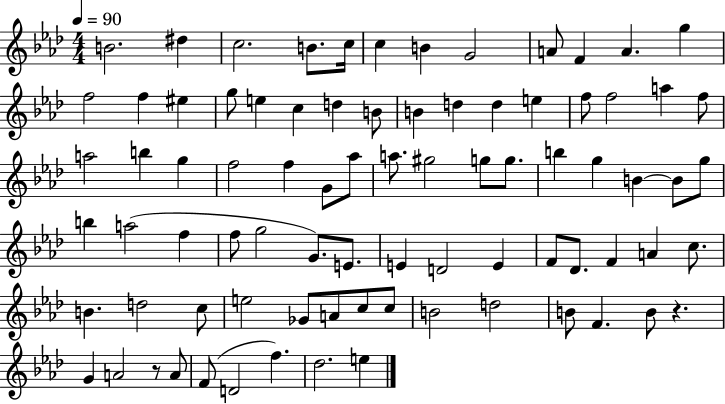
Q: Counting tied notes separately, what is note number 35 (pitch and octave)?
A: Ab5